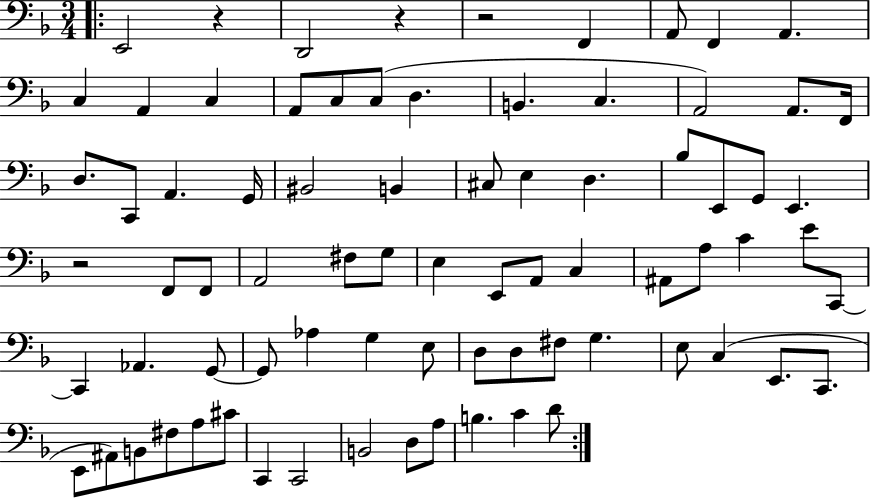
X:1
T:
M:3/4
L:1/8
K:F clef=bass
|: E,,4 z2 | D,,4 z2 | z4 F,,2 | A,, F,,2 A,,3 |
C,2 A,,2 C,2 | A,, C, (C, D,3 | =B,,3 C,3 | A,,4) A,,3/2 F,,/2 |
D,3/2 C,, A,,3 G,,/2 | ^B,,4 =B,,2 | ^C, E,2 D,3 | B, E,, G,, E,,3 |
z4 F,, F,, | A,,4 ^F, G, | E,2 E,, A,, C,2 | ^A,, =A, C2 E C,,- |
C,,2 _A,,3 G,,- | G,, _A,2 G,2 E, | D, D, ^F, G,3 | E, (C,2 E,,3/2 C,,3/2 |
E,, ^A,,) =B,, ^F, =A, ^C | C,,2 C,,4 | =B,,4 D, A, | =B,3 C2 D :|